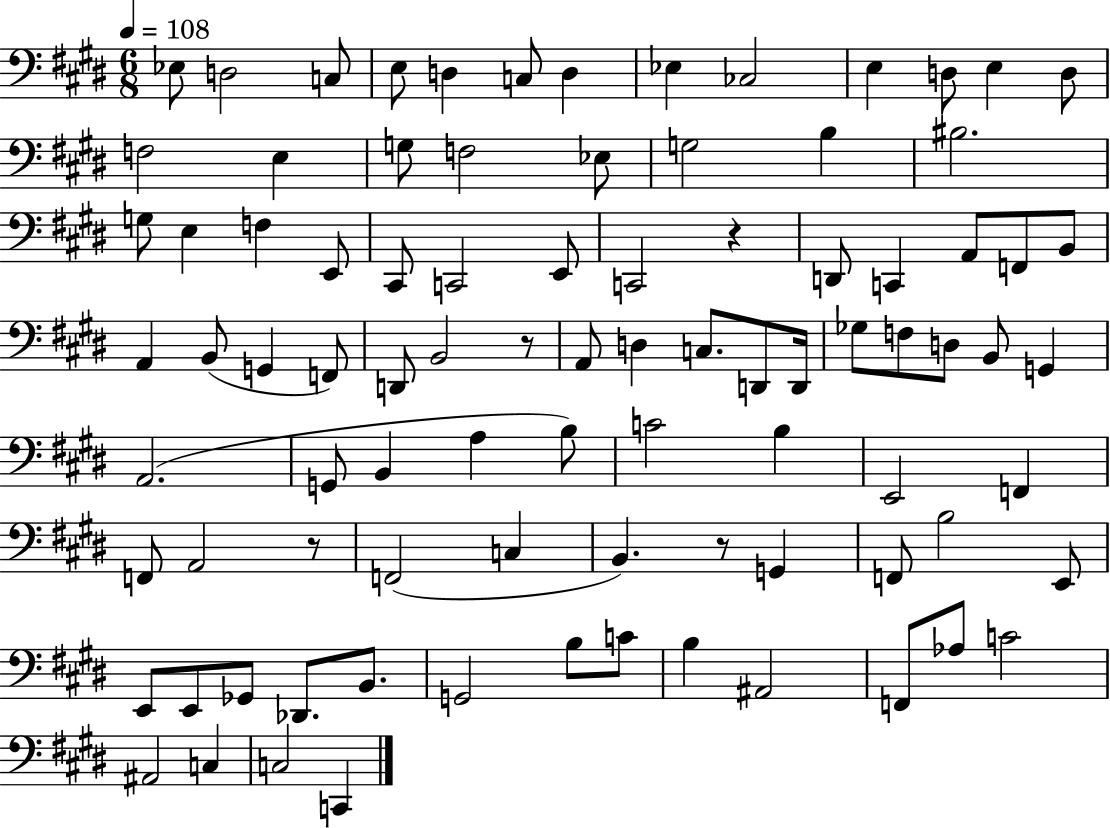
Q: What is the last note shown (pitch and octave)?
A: C2